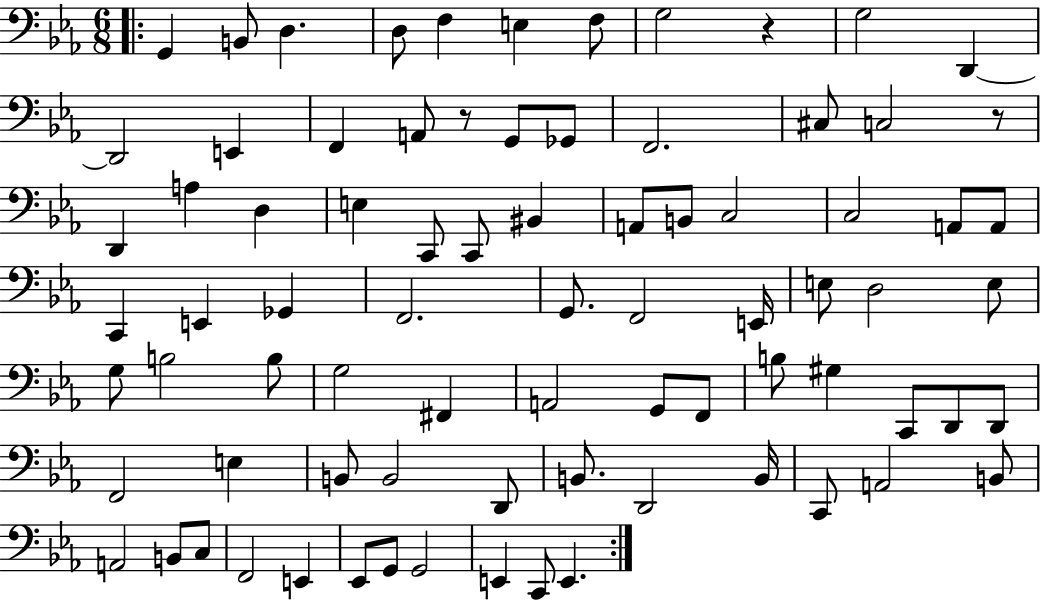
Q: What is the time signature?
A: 6/8